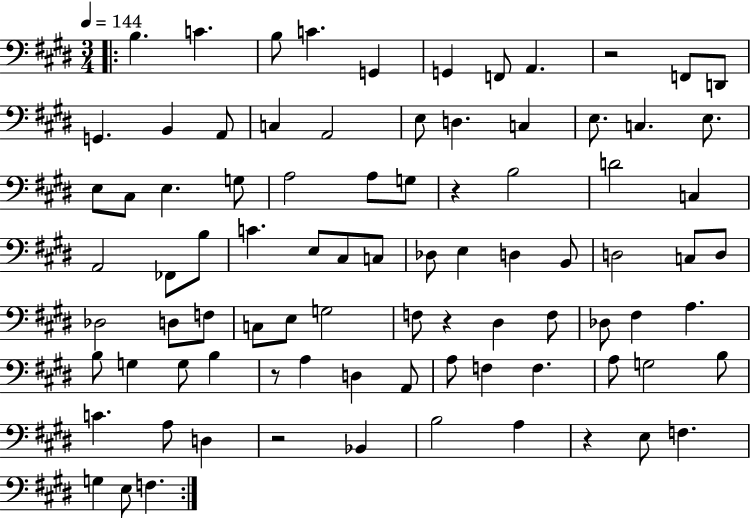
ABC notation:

X:1
T:
M:3/4
L:1/8
Q:1/4=144
K:E clef=bass
|: B,3 =C3 | B, =C3 =G,,2 | =G,,2 =F,, A,,3 | z4 =F,, =D,, |
=G,,3 B,,2 A,, | =C,2 A,,4 | E, =D,3 =C,2 | E,3/2 =C,3 E,3/2 |
E, C, E,3 =G, | A,4 A, =G, | z2 B,4 | =D4 =C,2 |
A,,4 _F,, B, | =C3 E, ^C, =C, | _D, E,2 =D,2 B,, | =D,4 =C, =D, |
_D,4 =D, =F, | =C, E, =G,4 | =F, z2 D,2 =F, | _D, F,2 A,3 |
B, =G,2 =G, B,2 | z A,2 =D,2 A,, | A, =F,2 =F,3 | A, =G,4 B, |
=C3 A, =D,2 | z4 _B,,2 | B,4 A,2 | z2 E, =F,3 |
=G,2 E, =F,3 :|